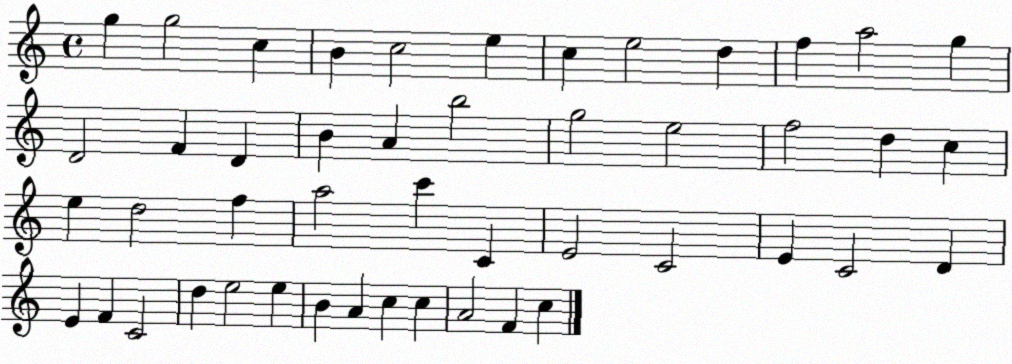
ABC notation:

X:1
T:
M:C
L:1/8
K:C
g2 g4 c2 | B2 c4 e2 | c2 e4 d2 | f2 a4 g2 |
D4 F2 D2 | B2 A2 b4 | g4 e4 | f4 d2 c2 |
e2 d4 f2 | a4 c'2 C2 | E4 C4 | E2 C4 D2 |
E2 F2 C4 | d2 e4 e2 | B2 A2 c2 c2 | A4 F2 c2 |]